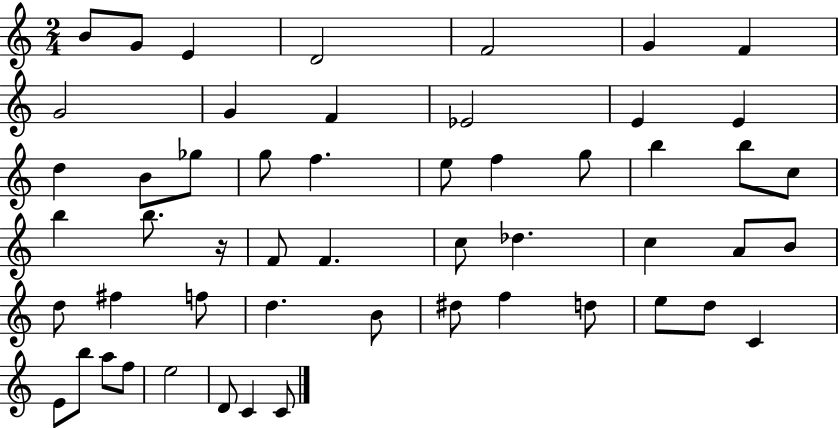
{
  \clef treble
  \numericTimeSignature
  \time 2/4
  \key c \major
  b'8 g'8 e'4 | d'2 | f'2 | g'4 f'4 | \break g'2 | g'4 f'4 | ees'2 | e'4 e'4 | \break d''4 b'8 ges''8 | g''8 f''4. | e''8 f''4 g''8 | b''4 b''8 c''8 | \break b''4 b''8. r16 | f'8 f'4. | c''8 des''4. | c''4 a'8 b'8 | \break d''8 fis''4 f''8 | d''4. b'8 | dis''8 f''4 d''8 | e''8 d''8 c'4 | \break e'8 b''8 a''8 f''8 | e''2 | d'8 c'4 c'8 | \bar "|."
}